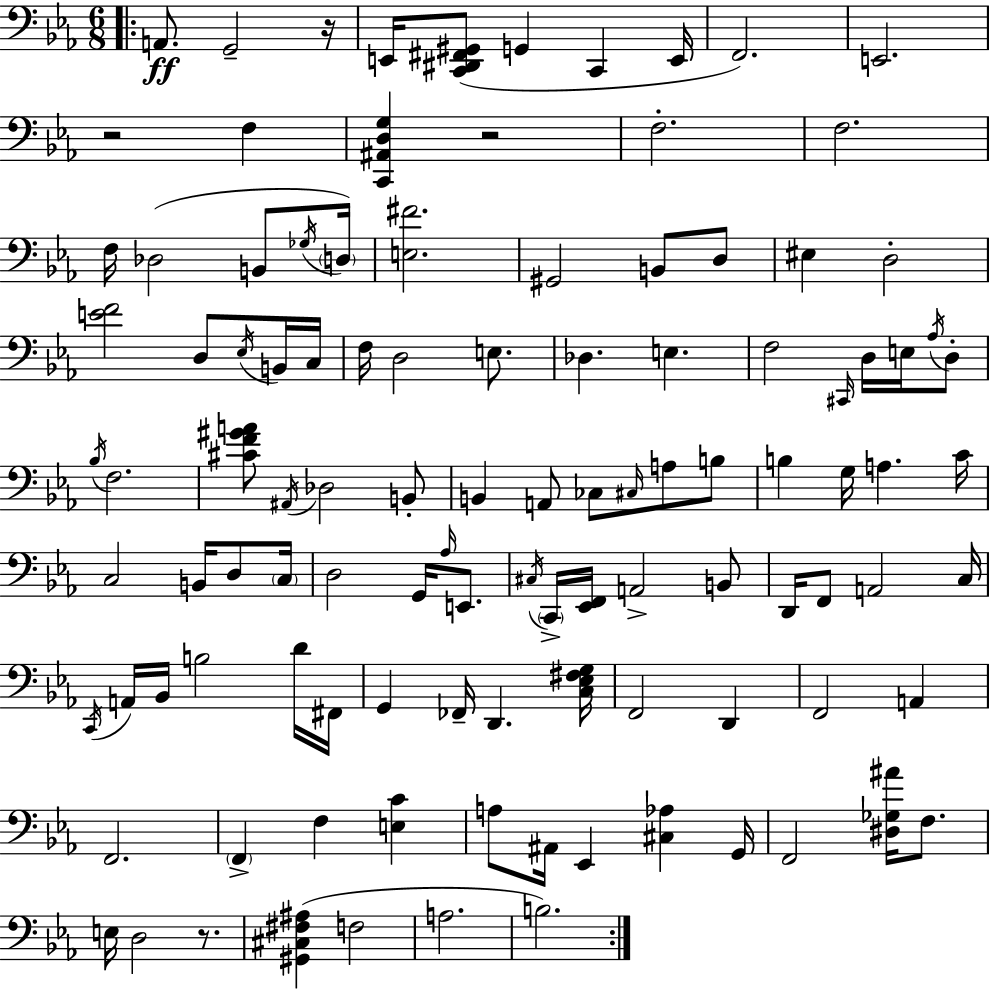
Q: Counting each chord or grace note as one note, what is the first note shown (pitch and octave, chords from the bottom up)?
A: A2